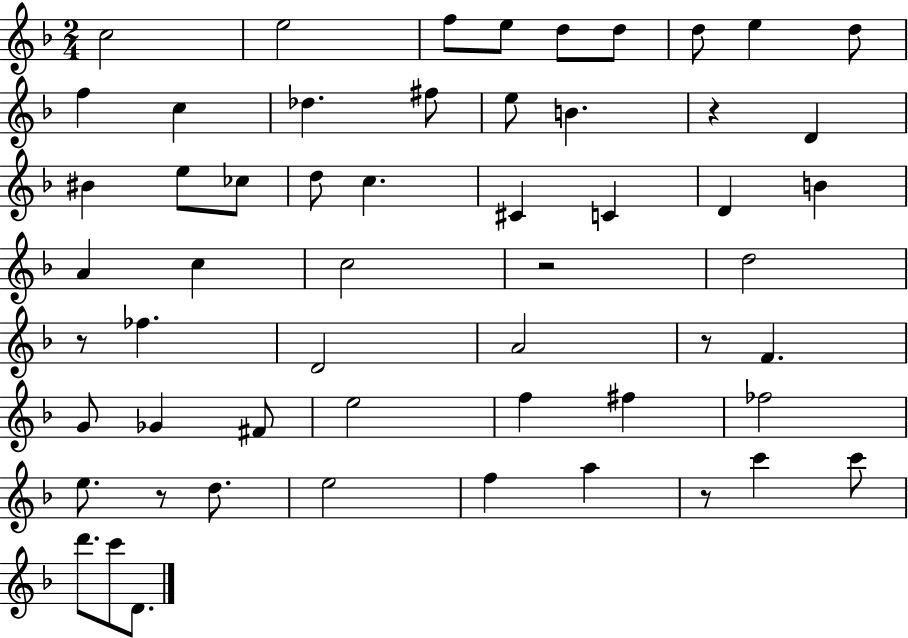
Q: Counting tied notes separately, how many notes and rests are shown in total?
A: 56